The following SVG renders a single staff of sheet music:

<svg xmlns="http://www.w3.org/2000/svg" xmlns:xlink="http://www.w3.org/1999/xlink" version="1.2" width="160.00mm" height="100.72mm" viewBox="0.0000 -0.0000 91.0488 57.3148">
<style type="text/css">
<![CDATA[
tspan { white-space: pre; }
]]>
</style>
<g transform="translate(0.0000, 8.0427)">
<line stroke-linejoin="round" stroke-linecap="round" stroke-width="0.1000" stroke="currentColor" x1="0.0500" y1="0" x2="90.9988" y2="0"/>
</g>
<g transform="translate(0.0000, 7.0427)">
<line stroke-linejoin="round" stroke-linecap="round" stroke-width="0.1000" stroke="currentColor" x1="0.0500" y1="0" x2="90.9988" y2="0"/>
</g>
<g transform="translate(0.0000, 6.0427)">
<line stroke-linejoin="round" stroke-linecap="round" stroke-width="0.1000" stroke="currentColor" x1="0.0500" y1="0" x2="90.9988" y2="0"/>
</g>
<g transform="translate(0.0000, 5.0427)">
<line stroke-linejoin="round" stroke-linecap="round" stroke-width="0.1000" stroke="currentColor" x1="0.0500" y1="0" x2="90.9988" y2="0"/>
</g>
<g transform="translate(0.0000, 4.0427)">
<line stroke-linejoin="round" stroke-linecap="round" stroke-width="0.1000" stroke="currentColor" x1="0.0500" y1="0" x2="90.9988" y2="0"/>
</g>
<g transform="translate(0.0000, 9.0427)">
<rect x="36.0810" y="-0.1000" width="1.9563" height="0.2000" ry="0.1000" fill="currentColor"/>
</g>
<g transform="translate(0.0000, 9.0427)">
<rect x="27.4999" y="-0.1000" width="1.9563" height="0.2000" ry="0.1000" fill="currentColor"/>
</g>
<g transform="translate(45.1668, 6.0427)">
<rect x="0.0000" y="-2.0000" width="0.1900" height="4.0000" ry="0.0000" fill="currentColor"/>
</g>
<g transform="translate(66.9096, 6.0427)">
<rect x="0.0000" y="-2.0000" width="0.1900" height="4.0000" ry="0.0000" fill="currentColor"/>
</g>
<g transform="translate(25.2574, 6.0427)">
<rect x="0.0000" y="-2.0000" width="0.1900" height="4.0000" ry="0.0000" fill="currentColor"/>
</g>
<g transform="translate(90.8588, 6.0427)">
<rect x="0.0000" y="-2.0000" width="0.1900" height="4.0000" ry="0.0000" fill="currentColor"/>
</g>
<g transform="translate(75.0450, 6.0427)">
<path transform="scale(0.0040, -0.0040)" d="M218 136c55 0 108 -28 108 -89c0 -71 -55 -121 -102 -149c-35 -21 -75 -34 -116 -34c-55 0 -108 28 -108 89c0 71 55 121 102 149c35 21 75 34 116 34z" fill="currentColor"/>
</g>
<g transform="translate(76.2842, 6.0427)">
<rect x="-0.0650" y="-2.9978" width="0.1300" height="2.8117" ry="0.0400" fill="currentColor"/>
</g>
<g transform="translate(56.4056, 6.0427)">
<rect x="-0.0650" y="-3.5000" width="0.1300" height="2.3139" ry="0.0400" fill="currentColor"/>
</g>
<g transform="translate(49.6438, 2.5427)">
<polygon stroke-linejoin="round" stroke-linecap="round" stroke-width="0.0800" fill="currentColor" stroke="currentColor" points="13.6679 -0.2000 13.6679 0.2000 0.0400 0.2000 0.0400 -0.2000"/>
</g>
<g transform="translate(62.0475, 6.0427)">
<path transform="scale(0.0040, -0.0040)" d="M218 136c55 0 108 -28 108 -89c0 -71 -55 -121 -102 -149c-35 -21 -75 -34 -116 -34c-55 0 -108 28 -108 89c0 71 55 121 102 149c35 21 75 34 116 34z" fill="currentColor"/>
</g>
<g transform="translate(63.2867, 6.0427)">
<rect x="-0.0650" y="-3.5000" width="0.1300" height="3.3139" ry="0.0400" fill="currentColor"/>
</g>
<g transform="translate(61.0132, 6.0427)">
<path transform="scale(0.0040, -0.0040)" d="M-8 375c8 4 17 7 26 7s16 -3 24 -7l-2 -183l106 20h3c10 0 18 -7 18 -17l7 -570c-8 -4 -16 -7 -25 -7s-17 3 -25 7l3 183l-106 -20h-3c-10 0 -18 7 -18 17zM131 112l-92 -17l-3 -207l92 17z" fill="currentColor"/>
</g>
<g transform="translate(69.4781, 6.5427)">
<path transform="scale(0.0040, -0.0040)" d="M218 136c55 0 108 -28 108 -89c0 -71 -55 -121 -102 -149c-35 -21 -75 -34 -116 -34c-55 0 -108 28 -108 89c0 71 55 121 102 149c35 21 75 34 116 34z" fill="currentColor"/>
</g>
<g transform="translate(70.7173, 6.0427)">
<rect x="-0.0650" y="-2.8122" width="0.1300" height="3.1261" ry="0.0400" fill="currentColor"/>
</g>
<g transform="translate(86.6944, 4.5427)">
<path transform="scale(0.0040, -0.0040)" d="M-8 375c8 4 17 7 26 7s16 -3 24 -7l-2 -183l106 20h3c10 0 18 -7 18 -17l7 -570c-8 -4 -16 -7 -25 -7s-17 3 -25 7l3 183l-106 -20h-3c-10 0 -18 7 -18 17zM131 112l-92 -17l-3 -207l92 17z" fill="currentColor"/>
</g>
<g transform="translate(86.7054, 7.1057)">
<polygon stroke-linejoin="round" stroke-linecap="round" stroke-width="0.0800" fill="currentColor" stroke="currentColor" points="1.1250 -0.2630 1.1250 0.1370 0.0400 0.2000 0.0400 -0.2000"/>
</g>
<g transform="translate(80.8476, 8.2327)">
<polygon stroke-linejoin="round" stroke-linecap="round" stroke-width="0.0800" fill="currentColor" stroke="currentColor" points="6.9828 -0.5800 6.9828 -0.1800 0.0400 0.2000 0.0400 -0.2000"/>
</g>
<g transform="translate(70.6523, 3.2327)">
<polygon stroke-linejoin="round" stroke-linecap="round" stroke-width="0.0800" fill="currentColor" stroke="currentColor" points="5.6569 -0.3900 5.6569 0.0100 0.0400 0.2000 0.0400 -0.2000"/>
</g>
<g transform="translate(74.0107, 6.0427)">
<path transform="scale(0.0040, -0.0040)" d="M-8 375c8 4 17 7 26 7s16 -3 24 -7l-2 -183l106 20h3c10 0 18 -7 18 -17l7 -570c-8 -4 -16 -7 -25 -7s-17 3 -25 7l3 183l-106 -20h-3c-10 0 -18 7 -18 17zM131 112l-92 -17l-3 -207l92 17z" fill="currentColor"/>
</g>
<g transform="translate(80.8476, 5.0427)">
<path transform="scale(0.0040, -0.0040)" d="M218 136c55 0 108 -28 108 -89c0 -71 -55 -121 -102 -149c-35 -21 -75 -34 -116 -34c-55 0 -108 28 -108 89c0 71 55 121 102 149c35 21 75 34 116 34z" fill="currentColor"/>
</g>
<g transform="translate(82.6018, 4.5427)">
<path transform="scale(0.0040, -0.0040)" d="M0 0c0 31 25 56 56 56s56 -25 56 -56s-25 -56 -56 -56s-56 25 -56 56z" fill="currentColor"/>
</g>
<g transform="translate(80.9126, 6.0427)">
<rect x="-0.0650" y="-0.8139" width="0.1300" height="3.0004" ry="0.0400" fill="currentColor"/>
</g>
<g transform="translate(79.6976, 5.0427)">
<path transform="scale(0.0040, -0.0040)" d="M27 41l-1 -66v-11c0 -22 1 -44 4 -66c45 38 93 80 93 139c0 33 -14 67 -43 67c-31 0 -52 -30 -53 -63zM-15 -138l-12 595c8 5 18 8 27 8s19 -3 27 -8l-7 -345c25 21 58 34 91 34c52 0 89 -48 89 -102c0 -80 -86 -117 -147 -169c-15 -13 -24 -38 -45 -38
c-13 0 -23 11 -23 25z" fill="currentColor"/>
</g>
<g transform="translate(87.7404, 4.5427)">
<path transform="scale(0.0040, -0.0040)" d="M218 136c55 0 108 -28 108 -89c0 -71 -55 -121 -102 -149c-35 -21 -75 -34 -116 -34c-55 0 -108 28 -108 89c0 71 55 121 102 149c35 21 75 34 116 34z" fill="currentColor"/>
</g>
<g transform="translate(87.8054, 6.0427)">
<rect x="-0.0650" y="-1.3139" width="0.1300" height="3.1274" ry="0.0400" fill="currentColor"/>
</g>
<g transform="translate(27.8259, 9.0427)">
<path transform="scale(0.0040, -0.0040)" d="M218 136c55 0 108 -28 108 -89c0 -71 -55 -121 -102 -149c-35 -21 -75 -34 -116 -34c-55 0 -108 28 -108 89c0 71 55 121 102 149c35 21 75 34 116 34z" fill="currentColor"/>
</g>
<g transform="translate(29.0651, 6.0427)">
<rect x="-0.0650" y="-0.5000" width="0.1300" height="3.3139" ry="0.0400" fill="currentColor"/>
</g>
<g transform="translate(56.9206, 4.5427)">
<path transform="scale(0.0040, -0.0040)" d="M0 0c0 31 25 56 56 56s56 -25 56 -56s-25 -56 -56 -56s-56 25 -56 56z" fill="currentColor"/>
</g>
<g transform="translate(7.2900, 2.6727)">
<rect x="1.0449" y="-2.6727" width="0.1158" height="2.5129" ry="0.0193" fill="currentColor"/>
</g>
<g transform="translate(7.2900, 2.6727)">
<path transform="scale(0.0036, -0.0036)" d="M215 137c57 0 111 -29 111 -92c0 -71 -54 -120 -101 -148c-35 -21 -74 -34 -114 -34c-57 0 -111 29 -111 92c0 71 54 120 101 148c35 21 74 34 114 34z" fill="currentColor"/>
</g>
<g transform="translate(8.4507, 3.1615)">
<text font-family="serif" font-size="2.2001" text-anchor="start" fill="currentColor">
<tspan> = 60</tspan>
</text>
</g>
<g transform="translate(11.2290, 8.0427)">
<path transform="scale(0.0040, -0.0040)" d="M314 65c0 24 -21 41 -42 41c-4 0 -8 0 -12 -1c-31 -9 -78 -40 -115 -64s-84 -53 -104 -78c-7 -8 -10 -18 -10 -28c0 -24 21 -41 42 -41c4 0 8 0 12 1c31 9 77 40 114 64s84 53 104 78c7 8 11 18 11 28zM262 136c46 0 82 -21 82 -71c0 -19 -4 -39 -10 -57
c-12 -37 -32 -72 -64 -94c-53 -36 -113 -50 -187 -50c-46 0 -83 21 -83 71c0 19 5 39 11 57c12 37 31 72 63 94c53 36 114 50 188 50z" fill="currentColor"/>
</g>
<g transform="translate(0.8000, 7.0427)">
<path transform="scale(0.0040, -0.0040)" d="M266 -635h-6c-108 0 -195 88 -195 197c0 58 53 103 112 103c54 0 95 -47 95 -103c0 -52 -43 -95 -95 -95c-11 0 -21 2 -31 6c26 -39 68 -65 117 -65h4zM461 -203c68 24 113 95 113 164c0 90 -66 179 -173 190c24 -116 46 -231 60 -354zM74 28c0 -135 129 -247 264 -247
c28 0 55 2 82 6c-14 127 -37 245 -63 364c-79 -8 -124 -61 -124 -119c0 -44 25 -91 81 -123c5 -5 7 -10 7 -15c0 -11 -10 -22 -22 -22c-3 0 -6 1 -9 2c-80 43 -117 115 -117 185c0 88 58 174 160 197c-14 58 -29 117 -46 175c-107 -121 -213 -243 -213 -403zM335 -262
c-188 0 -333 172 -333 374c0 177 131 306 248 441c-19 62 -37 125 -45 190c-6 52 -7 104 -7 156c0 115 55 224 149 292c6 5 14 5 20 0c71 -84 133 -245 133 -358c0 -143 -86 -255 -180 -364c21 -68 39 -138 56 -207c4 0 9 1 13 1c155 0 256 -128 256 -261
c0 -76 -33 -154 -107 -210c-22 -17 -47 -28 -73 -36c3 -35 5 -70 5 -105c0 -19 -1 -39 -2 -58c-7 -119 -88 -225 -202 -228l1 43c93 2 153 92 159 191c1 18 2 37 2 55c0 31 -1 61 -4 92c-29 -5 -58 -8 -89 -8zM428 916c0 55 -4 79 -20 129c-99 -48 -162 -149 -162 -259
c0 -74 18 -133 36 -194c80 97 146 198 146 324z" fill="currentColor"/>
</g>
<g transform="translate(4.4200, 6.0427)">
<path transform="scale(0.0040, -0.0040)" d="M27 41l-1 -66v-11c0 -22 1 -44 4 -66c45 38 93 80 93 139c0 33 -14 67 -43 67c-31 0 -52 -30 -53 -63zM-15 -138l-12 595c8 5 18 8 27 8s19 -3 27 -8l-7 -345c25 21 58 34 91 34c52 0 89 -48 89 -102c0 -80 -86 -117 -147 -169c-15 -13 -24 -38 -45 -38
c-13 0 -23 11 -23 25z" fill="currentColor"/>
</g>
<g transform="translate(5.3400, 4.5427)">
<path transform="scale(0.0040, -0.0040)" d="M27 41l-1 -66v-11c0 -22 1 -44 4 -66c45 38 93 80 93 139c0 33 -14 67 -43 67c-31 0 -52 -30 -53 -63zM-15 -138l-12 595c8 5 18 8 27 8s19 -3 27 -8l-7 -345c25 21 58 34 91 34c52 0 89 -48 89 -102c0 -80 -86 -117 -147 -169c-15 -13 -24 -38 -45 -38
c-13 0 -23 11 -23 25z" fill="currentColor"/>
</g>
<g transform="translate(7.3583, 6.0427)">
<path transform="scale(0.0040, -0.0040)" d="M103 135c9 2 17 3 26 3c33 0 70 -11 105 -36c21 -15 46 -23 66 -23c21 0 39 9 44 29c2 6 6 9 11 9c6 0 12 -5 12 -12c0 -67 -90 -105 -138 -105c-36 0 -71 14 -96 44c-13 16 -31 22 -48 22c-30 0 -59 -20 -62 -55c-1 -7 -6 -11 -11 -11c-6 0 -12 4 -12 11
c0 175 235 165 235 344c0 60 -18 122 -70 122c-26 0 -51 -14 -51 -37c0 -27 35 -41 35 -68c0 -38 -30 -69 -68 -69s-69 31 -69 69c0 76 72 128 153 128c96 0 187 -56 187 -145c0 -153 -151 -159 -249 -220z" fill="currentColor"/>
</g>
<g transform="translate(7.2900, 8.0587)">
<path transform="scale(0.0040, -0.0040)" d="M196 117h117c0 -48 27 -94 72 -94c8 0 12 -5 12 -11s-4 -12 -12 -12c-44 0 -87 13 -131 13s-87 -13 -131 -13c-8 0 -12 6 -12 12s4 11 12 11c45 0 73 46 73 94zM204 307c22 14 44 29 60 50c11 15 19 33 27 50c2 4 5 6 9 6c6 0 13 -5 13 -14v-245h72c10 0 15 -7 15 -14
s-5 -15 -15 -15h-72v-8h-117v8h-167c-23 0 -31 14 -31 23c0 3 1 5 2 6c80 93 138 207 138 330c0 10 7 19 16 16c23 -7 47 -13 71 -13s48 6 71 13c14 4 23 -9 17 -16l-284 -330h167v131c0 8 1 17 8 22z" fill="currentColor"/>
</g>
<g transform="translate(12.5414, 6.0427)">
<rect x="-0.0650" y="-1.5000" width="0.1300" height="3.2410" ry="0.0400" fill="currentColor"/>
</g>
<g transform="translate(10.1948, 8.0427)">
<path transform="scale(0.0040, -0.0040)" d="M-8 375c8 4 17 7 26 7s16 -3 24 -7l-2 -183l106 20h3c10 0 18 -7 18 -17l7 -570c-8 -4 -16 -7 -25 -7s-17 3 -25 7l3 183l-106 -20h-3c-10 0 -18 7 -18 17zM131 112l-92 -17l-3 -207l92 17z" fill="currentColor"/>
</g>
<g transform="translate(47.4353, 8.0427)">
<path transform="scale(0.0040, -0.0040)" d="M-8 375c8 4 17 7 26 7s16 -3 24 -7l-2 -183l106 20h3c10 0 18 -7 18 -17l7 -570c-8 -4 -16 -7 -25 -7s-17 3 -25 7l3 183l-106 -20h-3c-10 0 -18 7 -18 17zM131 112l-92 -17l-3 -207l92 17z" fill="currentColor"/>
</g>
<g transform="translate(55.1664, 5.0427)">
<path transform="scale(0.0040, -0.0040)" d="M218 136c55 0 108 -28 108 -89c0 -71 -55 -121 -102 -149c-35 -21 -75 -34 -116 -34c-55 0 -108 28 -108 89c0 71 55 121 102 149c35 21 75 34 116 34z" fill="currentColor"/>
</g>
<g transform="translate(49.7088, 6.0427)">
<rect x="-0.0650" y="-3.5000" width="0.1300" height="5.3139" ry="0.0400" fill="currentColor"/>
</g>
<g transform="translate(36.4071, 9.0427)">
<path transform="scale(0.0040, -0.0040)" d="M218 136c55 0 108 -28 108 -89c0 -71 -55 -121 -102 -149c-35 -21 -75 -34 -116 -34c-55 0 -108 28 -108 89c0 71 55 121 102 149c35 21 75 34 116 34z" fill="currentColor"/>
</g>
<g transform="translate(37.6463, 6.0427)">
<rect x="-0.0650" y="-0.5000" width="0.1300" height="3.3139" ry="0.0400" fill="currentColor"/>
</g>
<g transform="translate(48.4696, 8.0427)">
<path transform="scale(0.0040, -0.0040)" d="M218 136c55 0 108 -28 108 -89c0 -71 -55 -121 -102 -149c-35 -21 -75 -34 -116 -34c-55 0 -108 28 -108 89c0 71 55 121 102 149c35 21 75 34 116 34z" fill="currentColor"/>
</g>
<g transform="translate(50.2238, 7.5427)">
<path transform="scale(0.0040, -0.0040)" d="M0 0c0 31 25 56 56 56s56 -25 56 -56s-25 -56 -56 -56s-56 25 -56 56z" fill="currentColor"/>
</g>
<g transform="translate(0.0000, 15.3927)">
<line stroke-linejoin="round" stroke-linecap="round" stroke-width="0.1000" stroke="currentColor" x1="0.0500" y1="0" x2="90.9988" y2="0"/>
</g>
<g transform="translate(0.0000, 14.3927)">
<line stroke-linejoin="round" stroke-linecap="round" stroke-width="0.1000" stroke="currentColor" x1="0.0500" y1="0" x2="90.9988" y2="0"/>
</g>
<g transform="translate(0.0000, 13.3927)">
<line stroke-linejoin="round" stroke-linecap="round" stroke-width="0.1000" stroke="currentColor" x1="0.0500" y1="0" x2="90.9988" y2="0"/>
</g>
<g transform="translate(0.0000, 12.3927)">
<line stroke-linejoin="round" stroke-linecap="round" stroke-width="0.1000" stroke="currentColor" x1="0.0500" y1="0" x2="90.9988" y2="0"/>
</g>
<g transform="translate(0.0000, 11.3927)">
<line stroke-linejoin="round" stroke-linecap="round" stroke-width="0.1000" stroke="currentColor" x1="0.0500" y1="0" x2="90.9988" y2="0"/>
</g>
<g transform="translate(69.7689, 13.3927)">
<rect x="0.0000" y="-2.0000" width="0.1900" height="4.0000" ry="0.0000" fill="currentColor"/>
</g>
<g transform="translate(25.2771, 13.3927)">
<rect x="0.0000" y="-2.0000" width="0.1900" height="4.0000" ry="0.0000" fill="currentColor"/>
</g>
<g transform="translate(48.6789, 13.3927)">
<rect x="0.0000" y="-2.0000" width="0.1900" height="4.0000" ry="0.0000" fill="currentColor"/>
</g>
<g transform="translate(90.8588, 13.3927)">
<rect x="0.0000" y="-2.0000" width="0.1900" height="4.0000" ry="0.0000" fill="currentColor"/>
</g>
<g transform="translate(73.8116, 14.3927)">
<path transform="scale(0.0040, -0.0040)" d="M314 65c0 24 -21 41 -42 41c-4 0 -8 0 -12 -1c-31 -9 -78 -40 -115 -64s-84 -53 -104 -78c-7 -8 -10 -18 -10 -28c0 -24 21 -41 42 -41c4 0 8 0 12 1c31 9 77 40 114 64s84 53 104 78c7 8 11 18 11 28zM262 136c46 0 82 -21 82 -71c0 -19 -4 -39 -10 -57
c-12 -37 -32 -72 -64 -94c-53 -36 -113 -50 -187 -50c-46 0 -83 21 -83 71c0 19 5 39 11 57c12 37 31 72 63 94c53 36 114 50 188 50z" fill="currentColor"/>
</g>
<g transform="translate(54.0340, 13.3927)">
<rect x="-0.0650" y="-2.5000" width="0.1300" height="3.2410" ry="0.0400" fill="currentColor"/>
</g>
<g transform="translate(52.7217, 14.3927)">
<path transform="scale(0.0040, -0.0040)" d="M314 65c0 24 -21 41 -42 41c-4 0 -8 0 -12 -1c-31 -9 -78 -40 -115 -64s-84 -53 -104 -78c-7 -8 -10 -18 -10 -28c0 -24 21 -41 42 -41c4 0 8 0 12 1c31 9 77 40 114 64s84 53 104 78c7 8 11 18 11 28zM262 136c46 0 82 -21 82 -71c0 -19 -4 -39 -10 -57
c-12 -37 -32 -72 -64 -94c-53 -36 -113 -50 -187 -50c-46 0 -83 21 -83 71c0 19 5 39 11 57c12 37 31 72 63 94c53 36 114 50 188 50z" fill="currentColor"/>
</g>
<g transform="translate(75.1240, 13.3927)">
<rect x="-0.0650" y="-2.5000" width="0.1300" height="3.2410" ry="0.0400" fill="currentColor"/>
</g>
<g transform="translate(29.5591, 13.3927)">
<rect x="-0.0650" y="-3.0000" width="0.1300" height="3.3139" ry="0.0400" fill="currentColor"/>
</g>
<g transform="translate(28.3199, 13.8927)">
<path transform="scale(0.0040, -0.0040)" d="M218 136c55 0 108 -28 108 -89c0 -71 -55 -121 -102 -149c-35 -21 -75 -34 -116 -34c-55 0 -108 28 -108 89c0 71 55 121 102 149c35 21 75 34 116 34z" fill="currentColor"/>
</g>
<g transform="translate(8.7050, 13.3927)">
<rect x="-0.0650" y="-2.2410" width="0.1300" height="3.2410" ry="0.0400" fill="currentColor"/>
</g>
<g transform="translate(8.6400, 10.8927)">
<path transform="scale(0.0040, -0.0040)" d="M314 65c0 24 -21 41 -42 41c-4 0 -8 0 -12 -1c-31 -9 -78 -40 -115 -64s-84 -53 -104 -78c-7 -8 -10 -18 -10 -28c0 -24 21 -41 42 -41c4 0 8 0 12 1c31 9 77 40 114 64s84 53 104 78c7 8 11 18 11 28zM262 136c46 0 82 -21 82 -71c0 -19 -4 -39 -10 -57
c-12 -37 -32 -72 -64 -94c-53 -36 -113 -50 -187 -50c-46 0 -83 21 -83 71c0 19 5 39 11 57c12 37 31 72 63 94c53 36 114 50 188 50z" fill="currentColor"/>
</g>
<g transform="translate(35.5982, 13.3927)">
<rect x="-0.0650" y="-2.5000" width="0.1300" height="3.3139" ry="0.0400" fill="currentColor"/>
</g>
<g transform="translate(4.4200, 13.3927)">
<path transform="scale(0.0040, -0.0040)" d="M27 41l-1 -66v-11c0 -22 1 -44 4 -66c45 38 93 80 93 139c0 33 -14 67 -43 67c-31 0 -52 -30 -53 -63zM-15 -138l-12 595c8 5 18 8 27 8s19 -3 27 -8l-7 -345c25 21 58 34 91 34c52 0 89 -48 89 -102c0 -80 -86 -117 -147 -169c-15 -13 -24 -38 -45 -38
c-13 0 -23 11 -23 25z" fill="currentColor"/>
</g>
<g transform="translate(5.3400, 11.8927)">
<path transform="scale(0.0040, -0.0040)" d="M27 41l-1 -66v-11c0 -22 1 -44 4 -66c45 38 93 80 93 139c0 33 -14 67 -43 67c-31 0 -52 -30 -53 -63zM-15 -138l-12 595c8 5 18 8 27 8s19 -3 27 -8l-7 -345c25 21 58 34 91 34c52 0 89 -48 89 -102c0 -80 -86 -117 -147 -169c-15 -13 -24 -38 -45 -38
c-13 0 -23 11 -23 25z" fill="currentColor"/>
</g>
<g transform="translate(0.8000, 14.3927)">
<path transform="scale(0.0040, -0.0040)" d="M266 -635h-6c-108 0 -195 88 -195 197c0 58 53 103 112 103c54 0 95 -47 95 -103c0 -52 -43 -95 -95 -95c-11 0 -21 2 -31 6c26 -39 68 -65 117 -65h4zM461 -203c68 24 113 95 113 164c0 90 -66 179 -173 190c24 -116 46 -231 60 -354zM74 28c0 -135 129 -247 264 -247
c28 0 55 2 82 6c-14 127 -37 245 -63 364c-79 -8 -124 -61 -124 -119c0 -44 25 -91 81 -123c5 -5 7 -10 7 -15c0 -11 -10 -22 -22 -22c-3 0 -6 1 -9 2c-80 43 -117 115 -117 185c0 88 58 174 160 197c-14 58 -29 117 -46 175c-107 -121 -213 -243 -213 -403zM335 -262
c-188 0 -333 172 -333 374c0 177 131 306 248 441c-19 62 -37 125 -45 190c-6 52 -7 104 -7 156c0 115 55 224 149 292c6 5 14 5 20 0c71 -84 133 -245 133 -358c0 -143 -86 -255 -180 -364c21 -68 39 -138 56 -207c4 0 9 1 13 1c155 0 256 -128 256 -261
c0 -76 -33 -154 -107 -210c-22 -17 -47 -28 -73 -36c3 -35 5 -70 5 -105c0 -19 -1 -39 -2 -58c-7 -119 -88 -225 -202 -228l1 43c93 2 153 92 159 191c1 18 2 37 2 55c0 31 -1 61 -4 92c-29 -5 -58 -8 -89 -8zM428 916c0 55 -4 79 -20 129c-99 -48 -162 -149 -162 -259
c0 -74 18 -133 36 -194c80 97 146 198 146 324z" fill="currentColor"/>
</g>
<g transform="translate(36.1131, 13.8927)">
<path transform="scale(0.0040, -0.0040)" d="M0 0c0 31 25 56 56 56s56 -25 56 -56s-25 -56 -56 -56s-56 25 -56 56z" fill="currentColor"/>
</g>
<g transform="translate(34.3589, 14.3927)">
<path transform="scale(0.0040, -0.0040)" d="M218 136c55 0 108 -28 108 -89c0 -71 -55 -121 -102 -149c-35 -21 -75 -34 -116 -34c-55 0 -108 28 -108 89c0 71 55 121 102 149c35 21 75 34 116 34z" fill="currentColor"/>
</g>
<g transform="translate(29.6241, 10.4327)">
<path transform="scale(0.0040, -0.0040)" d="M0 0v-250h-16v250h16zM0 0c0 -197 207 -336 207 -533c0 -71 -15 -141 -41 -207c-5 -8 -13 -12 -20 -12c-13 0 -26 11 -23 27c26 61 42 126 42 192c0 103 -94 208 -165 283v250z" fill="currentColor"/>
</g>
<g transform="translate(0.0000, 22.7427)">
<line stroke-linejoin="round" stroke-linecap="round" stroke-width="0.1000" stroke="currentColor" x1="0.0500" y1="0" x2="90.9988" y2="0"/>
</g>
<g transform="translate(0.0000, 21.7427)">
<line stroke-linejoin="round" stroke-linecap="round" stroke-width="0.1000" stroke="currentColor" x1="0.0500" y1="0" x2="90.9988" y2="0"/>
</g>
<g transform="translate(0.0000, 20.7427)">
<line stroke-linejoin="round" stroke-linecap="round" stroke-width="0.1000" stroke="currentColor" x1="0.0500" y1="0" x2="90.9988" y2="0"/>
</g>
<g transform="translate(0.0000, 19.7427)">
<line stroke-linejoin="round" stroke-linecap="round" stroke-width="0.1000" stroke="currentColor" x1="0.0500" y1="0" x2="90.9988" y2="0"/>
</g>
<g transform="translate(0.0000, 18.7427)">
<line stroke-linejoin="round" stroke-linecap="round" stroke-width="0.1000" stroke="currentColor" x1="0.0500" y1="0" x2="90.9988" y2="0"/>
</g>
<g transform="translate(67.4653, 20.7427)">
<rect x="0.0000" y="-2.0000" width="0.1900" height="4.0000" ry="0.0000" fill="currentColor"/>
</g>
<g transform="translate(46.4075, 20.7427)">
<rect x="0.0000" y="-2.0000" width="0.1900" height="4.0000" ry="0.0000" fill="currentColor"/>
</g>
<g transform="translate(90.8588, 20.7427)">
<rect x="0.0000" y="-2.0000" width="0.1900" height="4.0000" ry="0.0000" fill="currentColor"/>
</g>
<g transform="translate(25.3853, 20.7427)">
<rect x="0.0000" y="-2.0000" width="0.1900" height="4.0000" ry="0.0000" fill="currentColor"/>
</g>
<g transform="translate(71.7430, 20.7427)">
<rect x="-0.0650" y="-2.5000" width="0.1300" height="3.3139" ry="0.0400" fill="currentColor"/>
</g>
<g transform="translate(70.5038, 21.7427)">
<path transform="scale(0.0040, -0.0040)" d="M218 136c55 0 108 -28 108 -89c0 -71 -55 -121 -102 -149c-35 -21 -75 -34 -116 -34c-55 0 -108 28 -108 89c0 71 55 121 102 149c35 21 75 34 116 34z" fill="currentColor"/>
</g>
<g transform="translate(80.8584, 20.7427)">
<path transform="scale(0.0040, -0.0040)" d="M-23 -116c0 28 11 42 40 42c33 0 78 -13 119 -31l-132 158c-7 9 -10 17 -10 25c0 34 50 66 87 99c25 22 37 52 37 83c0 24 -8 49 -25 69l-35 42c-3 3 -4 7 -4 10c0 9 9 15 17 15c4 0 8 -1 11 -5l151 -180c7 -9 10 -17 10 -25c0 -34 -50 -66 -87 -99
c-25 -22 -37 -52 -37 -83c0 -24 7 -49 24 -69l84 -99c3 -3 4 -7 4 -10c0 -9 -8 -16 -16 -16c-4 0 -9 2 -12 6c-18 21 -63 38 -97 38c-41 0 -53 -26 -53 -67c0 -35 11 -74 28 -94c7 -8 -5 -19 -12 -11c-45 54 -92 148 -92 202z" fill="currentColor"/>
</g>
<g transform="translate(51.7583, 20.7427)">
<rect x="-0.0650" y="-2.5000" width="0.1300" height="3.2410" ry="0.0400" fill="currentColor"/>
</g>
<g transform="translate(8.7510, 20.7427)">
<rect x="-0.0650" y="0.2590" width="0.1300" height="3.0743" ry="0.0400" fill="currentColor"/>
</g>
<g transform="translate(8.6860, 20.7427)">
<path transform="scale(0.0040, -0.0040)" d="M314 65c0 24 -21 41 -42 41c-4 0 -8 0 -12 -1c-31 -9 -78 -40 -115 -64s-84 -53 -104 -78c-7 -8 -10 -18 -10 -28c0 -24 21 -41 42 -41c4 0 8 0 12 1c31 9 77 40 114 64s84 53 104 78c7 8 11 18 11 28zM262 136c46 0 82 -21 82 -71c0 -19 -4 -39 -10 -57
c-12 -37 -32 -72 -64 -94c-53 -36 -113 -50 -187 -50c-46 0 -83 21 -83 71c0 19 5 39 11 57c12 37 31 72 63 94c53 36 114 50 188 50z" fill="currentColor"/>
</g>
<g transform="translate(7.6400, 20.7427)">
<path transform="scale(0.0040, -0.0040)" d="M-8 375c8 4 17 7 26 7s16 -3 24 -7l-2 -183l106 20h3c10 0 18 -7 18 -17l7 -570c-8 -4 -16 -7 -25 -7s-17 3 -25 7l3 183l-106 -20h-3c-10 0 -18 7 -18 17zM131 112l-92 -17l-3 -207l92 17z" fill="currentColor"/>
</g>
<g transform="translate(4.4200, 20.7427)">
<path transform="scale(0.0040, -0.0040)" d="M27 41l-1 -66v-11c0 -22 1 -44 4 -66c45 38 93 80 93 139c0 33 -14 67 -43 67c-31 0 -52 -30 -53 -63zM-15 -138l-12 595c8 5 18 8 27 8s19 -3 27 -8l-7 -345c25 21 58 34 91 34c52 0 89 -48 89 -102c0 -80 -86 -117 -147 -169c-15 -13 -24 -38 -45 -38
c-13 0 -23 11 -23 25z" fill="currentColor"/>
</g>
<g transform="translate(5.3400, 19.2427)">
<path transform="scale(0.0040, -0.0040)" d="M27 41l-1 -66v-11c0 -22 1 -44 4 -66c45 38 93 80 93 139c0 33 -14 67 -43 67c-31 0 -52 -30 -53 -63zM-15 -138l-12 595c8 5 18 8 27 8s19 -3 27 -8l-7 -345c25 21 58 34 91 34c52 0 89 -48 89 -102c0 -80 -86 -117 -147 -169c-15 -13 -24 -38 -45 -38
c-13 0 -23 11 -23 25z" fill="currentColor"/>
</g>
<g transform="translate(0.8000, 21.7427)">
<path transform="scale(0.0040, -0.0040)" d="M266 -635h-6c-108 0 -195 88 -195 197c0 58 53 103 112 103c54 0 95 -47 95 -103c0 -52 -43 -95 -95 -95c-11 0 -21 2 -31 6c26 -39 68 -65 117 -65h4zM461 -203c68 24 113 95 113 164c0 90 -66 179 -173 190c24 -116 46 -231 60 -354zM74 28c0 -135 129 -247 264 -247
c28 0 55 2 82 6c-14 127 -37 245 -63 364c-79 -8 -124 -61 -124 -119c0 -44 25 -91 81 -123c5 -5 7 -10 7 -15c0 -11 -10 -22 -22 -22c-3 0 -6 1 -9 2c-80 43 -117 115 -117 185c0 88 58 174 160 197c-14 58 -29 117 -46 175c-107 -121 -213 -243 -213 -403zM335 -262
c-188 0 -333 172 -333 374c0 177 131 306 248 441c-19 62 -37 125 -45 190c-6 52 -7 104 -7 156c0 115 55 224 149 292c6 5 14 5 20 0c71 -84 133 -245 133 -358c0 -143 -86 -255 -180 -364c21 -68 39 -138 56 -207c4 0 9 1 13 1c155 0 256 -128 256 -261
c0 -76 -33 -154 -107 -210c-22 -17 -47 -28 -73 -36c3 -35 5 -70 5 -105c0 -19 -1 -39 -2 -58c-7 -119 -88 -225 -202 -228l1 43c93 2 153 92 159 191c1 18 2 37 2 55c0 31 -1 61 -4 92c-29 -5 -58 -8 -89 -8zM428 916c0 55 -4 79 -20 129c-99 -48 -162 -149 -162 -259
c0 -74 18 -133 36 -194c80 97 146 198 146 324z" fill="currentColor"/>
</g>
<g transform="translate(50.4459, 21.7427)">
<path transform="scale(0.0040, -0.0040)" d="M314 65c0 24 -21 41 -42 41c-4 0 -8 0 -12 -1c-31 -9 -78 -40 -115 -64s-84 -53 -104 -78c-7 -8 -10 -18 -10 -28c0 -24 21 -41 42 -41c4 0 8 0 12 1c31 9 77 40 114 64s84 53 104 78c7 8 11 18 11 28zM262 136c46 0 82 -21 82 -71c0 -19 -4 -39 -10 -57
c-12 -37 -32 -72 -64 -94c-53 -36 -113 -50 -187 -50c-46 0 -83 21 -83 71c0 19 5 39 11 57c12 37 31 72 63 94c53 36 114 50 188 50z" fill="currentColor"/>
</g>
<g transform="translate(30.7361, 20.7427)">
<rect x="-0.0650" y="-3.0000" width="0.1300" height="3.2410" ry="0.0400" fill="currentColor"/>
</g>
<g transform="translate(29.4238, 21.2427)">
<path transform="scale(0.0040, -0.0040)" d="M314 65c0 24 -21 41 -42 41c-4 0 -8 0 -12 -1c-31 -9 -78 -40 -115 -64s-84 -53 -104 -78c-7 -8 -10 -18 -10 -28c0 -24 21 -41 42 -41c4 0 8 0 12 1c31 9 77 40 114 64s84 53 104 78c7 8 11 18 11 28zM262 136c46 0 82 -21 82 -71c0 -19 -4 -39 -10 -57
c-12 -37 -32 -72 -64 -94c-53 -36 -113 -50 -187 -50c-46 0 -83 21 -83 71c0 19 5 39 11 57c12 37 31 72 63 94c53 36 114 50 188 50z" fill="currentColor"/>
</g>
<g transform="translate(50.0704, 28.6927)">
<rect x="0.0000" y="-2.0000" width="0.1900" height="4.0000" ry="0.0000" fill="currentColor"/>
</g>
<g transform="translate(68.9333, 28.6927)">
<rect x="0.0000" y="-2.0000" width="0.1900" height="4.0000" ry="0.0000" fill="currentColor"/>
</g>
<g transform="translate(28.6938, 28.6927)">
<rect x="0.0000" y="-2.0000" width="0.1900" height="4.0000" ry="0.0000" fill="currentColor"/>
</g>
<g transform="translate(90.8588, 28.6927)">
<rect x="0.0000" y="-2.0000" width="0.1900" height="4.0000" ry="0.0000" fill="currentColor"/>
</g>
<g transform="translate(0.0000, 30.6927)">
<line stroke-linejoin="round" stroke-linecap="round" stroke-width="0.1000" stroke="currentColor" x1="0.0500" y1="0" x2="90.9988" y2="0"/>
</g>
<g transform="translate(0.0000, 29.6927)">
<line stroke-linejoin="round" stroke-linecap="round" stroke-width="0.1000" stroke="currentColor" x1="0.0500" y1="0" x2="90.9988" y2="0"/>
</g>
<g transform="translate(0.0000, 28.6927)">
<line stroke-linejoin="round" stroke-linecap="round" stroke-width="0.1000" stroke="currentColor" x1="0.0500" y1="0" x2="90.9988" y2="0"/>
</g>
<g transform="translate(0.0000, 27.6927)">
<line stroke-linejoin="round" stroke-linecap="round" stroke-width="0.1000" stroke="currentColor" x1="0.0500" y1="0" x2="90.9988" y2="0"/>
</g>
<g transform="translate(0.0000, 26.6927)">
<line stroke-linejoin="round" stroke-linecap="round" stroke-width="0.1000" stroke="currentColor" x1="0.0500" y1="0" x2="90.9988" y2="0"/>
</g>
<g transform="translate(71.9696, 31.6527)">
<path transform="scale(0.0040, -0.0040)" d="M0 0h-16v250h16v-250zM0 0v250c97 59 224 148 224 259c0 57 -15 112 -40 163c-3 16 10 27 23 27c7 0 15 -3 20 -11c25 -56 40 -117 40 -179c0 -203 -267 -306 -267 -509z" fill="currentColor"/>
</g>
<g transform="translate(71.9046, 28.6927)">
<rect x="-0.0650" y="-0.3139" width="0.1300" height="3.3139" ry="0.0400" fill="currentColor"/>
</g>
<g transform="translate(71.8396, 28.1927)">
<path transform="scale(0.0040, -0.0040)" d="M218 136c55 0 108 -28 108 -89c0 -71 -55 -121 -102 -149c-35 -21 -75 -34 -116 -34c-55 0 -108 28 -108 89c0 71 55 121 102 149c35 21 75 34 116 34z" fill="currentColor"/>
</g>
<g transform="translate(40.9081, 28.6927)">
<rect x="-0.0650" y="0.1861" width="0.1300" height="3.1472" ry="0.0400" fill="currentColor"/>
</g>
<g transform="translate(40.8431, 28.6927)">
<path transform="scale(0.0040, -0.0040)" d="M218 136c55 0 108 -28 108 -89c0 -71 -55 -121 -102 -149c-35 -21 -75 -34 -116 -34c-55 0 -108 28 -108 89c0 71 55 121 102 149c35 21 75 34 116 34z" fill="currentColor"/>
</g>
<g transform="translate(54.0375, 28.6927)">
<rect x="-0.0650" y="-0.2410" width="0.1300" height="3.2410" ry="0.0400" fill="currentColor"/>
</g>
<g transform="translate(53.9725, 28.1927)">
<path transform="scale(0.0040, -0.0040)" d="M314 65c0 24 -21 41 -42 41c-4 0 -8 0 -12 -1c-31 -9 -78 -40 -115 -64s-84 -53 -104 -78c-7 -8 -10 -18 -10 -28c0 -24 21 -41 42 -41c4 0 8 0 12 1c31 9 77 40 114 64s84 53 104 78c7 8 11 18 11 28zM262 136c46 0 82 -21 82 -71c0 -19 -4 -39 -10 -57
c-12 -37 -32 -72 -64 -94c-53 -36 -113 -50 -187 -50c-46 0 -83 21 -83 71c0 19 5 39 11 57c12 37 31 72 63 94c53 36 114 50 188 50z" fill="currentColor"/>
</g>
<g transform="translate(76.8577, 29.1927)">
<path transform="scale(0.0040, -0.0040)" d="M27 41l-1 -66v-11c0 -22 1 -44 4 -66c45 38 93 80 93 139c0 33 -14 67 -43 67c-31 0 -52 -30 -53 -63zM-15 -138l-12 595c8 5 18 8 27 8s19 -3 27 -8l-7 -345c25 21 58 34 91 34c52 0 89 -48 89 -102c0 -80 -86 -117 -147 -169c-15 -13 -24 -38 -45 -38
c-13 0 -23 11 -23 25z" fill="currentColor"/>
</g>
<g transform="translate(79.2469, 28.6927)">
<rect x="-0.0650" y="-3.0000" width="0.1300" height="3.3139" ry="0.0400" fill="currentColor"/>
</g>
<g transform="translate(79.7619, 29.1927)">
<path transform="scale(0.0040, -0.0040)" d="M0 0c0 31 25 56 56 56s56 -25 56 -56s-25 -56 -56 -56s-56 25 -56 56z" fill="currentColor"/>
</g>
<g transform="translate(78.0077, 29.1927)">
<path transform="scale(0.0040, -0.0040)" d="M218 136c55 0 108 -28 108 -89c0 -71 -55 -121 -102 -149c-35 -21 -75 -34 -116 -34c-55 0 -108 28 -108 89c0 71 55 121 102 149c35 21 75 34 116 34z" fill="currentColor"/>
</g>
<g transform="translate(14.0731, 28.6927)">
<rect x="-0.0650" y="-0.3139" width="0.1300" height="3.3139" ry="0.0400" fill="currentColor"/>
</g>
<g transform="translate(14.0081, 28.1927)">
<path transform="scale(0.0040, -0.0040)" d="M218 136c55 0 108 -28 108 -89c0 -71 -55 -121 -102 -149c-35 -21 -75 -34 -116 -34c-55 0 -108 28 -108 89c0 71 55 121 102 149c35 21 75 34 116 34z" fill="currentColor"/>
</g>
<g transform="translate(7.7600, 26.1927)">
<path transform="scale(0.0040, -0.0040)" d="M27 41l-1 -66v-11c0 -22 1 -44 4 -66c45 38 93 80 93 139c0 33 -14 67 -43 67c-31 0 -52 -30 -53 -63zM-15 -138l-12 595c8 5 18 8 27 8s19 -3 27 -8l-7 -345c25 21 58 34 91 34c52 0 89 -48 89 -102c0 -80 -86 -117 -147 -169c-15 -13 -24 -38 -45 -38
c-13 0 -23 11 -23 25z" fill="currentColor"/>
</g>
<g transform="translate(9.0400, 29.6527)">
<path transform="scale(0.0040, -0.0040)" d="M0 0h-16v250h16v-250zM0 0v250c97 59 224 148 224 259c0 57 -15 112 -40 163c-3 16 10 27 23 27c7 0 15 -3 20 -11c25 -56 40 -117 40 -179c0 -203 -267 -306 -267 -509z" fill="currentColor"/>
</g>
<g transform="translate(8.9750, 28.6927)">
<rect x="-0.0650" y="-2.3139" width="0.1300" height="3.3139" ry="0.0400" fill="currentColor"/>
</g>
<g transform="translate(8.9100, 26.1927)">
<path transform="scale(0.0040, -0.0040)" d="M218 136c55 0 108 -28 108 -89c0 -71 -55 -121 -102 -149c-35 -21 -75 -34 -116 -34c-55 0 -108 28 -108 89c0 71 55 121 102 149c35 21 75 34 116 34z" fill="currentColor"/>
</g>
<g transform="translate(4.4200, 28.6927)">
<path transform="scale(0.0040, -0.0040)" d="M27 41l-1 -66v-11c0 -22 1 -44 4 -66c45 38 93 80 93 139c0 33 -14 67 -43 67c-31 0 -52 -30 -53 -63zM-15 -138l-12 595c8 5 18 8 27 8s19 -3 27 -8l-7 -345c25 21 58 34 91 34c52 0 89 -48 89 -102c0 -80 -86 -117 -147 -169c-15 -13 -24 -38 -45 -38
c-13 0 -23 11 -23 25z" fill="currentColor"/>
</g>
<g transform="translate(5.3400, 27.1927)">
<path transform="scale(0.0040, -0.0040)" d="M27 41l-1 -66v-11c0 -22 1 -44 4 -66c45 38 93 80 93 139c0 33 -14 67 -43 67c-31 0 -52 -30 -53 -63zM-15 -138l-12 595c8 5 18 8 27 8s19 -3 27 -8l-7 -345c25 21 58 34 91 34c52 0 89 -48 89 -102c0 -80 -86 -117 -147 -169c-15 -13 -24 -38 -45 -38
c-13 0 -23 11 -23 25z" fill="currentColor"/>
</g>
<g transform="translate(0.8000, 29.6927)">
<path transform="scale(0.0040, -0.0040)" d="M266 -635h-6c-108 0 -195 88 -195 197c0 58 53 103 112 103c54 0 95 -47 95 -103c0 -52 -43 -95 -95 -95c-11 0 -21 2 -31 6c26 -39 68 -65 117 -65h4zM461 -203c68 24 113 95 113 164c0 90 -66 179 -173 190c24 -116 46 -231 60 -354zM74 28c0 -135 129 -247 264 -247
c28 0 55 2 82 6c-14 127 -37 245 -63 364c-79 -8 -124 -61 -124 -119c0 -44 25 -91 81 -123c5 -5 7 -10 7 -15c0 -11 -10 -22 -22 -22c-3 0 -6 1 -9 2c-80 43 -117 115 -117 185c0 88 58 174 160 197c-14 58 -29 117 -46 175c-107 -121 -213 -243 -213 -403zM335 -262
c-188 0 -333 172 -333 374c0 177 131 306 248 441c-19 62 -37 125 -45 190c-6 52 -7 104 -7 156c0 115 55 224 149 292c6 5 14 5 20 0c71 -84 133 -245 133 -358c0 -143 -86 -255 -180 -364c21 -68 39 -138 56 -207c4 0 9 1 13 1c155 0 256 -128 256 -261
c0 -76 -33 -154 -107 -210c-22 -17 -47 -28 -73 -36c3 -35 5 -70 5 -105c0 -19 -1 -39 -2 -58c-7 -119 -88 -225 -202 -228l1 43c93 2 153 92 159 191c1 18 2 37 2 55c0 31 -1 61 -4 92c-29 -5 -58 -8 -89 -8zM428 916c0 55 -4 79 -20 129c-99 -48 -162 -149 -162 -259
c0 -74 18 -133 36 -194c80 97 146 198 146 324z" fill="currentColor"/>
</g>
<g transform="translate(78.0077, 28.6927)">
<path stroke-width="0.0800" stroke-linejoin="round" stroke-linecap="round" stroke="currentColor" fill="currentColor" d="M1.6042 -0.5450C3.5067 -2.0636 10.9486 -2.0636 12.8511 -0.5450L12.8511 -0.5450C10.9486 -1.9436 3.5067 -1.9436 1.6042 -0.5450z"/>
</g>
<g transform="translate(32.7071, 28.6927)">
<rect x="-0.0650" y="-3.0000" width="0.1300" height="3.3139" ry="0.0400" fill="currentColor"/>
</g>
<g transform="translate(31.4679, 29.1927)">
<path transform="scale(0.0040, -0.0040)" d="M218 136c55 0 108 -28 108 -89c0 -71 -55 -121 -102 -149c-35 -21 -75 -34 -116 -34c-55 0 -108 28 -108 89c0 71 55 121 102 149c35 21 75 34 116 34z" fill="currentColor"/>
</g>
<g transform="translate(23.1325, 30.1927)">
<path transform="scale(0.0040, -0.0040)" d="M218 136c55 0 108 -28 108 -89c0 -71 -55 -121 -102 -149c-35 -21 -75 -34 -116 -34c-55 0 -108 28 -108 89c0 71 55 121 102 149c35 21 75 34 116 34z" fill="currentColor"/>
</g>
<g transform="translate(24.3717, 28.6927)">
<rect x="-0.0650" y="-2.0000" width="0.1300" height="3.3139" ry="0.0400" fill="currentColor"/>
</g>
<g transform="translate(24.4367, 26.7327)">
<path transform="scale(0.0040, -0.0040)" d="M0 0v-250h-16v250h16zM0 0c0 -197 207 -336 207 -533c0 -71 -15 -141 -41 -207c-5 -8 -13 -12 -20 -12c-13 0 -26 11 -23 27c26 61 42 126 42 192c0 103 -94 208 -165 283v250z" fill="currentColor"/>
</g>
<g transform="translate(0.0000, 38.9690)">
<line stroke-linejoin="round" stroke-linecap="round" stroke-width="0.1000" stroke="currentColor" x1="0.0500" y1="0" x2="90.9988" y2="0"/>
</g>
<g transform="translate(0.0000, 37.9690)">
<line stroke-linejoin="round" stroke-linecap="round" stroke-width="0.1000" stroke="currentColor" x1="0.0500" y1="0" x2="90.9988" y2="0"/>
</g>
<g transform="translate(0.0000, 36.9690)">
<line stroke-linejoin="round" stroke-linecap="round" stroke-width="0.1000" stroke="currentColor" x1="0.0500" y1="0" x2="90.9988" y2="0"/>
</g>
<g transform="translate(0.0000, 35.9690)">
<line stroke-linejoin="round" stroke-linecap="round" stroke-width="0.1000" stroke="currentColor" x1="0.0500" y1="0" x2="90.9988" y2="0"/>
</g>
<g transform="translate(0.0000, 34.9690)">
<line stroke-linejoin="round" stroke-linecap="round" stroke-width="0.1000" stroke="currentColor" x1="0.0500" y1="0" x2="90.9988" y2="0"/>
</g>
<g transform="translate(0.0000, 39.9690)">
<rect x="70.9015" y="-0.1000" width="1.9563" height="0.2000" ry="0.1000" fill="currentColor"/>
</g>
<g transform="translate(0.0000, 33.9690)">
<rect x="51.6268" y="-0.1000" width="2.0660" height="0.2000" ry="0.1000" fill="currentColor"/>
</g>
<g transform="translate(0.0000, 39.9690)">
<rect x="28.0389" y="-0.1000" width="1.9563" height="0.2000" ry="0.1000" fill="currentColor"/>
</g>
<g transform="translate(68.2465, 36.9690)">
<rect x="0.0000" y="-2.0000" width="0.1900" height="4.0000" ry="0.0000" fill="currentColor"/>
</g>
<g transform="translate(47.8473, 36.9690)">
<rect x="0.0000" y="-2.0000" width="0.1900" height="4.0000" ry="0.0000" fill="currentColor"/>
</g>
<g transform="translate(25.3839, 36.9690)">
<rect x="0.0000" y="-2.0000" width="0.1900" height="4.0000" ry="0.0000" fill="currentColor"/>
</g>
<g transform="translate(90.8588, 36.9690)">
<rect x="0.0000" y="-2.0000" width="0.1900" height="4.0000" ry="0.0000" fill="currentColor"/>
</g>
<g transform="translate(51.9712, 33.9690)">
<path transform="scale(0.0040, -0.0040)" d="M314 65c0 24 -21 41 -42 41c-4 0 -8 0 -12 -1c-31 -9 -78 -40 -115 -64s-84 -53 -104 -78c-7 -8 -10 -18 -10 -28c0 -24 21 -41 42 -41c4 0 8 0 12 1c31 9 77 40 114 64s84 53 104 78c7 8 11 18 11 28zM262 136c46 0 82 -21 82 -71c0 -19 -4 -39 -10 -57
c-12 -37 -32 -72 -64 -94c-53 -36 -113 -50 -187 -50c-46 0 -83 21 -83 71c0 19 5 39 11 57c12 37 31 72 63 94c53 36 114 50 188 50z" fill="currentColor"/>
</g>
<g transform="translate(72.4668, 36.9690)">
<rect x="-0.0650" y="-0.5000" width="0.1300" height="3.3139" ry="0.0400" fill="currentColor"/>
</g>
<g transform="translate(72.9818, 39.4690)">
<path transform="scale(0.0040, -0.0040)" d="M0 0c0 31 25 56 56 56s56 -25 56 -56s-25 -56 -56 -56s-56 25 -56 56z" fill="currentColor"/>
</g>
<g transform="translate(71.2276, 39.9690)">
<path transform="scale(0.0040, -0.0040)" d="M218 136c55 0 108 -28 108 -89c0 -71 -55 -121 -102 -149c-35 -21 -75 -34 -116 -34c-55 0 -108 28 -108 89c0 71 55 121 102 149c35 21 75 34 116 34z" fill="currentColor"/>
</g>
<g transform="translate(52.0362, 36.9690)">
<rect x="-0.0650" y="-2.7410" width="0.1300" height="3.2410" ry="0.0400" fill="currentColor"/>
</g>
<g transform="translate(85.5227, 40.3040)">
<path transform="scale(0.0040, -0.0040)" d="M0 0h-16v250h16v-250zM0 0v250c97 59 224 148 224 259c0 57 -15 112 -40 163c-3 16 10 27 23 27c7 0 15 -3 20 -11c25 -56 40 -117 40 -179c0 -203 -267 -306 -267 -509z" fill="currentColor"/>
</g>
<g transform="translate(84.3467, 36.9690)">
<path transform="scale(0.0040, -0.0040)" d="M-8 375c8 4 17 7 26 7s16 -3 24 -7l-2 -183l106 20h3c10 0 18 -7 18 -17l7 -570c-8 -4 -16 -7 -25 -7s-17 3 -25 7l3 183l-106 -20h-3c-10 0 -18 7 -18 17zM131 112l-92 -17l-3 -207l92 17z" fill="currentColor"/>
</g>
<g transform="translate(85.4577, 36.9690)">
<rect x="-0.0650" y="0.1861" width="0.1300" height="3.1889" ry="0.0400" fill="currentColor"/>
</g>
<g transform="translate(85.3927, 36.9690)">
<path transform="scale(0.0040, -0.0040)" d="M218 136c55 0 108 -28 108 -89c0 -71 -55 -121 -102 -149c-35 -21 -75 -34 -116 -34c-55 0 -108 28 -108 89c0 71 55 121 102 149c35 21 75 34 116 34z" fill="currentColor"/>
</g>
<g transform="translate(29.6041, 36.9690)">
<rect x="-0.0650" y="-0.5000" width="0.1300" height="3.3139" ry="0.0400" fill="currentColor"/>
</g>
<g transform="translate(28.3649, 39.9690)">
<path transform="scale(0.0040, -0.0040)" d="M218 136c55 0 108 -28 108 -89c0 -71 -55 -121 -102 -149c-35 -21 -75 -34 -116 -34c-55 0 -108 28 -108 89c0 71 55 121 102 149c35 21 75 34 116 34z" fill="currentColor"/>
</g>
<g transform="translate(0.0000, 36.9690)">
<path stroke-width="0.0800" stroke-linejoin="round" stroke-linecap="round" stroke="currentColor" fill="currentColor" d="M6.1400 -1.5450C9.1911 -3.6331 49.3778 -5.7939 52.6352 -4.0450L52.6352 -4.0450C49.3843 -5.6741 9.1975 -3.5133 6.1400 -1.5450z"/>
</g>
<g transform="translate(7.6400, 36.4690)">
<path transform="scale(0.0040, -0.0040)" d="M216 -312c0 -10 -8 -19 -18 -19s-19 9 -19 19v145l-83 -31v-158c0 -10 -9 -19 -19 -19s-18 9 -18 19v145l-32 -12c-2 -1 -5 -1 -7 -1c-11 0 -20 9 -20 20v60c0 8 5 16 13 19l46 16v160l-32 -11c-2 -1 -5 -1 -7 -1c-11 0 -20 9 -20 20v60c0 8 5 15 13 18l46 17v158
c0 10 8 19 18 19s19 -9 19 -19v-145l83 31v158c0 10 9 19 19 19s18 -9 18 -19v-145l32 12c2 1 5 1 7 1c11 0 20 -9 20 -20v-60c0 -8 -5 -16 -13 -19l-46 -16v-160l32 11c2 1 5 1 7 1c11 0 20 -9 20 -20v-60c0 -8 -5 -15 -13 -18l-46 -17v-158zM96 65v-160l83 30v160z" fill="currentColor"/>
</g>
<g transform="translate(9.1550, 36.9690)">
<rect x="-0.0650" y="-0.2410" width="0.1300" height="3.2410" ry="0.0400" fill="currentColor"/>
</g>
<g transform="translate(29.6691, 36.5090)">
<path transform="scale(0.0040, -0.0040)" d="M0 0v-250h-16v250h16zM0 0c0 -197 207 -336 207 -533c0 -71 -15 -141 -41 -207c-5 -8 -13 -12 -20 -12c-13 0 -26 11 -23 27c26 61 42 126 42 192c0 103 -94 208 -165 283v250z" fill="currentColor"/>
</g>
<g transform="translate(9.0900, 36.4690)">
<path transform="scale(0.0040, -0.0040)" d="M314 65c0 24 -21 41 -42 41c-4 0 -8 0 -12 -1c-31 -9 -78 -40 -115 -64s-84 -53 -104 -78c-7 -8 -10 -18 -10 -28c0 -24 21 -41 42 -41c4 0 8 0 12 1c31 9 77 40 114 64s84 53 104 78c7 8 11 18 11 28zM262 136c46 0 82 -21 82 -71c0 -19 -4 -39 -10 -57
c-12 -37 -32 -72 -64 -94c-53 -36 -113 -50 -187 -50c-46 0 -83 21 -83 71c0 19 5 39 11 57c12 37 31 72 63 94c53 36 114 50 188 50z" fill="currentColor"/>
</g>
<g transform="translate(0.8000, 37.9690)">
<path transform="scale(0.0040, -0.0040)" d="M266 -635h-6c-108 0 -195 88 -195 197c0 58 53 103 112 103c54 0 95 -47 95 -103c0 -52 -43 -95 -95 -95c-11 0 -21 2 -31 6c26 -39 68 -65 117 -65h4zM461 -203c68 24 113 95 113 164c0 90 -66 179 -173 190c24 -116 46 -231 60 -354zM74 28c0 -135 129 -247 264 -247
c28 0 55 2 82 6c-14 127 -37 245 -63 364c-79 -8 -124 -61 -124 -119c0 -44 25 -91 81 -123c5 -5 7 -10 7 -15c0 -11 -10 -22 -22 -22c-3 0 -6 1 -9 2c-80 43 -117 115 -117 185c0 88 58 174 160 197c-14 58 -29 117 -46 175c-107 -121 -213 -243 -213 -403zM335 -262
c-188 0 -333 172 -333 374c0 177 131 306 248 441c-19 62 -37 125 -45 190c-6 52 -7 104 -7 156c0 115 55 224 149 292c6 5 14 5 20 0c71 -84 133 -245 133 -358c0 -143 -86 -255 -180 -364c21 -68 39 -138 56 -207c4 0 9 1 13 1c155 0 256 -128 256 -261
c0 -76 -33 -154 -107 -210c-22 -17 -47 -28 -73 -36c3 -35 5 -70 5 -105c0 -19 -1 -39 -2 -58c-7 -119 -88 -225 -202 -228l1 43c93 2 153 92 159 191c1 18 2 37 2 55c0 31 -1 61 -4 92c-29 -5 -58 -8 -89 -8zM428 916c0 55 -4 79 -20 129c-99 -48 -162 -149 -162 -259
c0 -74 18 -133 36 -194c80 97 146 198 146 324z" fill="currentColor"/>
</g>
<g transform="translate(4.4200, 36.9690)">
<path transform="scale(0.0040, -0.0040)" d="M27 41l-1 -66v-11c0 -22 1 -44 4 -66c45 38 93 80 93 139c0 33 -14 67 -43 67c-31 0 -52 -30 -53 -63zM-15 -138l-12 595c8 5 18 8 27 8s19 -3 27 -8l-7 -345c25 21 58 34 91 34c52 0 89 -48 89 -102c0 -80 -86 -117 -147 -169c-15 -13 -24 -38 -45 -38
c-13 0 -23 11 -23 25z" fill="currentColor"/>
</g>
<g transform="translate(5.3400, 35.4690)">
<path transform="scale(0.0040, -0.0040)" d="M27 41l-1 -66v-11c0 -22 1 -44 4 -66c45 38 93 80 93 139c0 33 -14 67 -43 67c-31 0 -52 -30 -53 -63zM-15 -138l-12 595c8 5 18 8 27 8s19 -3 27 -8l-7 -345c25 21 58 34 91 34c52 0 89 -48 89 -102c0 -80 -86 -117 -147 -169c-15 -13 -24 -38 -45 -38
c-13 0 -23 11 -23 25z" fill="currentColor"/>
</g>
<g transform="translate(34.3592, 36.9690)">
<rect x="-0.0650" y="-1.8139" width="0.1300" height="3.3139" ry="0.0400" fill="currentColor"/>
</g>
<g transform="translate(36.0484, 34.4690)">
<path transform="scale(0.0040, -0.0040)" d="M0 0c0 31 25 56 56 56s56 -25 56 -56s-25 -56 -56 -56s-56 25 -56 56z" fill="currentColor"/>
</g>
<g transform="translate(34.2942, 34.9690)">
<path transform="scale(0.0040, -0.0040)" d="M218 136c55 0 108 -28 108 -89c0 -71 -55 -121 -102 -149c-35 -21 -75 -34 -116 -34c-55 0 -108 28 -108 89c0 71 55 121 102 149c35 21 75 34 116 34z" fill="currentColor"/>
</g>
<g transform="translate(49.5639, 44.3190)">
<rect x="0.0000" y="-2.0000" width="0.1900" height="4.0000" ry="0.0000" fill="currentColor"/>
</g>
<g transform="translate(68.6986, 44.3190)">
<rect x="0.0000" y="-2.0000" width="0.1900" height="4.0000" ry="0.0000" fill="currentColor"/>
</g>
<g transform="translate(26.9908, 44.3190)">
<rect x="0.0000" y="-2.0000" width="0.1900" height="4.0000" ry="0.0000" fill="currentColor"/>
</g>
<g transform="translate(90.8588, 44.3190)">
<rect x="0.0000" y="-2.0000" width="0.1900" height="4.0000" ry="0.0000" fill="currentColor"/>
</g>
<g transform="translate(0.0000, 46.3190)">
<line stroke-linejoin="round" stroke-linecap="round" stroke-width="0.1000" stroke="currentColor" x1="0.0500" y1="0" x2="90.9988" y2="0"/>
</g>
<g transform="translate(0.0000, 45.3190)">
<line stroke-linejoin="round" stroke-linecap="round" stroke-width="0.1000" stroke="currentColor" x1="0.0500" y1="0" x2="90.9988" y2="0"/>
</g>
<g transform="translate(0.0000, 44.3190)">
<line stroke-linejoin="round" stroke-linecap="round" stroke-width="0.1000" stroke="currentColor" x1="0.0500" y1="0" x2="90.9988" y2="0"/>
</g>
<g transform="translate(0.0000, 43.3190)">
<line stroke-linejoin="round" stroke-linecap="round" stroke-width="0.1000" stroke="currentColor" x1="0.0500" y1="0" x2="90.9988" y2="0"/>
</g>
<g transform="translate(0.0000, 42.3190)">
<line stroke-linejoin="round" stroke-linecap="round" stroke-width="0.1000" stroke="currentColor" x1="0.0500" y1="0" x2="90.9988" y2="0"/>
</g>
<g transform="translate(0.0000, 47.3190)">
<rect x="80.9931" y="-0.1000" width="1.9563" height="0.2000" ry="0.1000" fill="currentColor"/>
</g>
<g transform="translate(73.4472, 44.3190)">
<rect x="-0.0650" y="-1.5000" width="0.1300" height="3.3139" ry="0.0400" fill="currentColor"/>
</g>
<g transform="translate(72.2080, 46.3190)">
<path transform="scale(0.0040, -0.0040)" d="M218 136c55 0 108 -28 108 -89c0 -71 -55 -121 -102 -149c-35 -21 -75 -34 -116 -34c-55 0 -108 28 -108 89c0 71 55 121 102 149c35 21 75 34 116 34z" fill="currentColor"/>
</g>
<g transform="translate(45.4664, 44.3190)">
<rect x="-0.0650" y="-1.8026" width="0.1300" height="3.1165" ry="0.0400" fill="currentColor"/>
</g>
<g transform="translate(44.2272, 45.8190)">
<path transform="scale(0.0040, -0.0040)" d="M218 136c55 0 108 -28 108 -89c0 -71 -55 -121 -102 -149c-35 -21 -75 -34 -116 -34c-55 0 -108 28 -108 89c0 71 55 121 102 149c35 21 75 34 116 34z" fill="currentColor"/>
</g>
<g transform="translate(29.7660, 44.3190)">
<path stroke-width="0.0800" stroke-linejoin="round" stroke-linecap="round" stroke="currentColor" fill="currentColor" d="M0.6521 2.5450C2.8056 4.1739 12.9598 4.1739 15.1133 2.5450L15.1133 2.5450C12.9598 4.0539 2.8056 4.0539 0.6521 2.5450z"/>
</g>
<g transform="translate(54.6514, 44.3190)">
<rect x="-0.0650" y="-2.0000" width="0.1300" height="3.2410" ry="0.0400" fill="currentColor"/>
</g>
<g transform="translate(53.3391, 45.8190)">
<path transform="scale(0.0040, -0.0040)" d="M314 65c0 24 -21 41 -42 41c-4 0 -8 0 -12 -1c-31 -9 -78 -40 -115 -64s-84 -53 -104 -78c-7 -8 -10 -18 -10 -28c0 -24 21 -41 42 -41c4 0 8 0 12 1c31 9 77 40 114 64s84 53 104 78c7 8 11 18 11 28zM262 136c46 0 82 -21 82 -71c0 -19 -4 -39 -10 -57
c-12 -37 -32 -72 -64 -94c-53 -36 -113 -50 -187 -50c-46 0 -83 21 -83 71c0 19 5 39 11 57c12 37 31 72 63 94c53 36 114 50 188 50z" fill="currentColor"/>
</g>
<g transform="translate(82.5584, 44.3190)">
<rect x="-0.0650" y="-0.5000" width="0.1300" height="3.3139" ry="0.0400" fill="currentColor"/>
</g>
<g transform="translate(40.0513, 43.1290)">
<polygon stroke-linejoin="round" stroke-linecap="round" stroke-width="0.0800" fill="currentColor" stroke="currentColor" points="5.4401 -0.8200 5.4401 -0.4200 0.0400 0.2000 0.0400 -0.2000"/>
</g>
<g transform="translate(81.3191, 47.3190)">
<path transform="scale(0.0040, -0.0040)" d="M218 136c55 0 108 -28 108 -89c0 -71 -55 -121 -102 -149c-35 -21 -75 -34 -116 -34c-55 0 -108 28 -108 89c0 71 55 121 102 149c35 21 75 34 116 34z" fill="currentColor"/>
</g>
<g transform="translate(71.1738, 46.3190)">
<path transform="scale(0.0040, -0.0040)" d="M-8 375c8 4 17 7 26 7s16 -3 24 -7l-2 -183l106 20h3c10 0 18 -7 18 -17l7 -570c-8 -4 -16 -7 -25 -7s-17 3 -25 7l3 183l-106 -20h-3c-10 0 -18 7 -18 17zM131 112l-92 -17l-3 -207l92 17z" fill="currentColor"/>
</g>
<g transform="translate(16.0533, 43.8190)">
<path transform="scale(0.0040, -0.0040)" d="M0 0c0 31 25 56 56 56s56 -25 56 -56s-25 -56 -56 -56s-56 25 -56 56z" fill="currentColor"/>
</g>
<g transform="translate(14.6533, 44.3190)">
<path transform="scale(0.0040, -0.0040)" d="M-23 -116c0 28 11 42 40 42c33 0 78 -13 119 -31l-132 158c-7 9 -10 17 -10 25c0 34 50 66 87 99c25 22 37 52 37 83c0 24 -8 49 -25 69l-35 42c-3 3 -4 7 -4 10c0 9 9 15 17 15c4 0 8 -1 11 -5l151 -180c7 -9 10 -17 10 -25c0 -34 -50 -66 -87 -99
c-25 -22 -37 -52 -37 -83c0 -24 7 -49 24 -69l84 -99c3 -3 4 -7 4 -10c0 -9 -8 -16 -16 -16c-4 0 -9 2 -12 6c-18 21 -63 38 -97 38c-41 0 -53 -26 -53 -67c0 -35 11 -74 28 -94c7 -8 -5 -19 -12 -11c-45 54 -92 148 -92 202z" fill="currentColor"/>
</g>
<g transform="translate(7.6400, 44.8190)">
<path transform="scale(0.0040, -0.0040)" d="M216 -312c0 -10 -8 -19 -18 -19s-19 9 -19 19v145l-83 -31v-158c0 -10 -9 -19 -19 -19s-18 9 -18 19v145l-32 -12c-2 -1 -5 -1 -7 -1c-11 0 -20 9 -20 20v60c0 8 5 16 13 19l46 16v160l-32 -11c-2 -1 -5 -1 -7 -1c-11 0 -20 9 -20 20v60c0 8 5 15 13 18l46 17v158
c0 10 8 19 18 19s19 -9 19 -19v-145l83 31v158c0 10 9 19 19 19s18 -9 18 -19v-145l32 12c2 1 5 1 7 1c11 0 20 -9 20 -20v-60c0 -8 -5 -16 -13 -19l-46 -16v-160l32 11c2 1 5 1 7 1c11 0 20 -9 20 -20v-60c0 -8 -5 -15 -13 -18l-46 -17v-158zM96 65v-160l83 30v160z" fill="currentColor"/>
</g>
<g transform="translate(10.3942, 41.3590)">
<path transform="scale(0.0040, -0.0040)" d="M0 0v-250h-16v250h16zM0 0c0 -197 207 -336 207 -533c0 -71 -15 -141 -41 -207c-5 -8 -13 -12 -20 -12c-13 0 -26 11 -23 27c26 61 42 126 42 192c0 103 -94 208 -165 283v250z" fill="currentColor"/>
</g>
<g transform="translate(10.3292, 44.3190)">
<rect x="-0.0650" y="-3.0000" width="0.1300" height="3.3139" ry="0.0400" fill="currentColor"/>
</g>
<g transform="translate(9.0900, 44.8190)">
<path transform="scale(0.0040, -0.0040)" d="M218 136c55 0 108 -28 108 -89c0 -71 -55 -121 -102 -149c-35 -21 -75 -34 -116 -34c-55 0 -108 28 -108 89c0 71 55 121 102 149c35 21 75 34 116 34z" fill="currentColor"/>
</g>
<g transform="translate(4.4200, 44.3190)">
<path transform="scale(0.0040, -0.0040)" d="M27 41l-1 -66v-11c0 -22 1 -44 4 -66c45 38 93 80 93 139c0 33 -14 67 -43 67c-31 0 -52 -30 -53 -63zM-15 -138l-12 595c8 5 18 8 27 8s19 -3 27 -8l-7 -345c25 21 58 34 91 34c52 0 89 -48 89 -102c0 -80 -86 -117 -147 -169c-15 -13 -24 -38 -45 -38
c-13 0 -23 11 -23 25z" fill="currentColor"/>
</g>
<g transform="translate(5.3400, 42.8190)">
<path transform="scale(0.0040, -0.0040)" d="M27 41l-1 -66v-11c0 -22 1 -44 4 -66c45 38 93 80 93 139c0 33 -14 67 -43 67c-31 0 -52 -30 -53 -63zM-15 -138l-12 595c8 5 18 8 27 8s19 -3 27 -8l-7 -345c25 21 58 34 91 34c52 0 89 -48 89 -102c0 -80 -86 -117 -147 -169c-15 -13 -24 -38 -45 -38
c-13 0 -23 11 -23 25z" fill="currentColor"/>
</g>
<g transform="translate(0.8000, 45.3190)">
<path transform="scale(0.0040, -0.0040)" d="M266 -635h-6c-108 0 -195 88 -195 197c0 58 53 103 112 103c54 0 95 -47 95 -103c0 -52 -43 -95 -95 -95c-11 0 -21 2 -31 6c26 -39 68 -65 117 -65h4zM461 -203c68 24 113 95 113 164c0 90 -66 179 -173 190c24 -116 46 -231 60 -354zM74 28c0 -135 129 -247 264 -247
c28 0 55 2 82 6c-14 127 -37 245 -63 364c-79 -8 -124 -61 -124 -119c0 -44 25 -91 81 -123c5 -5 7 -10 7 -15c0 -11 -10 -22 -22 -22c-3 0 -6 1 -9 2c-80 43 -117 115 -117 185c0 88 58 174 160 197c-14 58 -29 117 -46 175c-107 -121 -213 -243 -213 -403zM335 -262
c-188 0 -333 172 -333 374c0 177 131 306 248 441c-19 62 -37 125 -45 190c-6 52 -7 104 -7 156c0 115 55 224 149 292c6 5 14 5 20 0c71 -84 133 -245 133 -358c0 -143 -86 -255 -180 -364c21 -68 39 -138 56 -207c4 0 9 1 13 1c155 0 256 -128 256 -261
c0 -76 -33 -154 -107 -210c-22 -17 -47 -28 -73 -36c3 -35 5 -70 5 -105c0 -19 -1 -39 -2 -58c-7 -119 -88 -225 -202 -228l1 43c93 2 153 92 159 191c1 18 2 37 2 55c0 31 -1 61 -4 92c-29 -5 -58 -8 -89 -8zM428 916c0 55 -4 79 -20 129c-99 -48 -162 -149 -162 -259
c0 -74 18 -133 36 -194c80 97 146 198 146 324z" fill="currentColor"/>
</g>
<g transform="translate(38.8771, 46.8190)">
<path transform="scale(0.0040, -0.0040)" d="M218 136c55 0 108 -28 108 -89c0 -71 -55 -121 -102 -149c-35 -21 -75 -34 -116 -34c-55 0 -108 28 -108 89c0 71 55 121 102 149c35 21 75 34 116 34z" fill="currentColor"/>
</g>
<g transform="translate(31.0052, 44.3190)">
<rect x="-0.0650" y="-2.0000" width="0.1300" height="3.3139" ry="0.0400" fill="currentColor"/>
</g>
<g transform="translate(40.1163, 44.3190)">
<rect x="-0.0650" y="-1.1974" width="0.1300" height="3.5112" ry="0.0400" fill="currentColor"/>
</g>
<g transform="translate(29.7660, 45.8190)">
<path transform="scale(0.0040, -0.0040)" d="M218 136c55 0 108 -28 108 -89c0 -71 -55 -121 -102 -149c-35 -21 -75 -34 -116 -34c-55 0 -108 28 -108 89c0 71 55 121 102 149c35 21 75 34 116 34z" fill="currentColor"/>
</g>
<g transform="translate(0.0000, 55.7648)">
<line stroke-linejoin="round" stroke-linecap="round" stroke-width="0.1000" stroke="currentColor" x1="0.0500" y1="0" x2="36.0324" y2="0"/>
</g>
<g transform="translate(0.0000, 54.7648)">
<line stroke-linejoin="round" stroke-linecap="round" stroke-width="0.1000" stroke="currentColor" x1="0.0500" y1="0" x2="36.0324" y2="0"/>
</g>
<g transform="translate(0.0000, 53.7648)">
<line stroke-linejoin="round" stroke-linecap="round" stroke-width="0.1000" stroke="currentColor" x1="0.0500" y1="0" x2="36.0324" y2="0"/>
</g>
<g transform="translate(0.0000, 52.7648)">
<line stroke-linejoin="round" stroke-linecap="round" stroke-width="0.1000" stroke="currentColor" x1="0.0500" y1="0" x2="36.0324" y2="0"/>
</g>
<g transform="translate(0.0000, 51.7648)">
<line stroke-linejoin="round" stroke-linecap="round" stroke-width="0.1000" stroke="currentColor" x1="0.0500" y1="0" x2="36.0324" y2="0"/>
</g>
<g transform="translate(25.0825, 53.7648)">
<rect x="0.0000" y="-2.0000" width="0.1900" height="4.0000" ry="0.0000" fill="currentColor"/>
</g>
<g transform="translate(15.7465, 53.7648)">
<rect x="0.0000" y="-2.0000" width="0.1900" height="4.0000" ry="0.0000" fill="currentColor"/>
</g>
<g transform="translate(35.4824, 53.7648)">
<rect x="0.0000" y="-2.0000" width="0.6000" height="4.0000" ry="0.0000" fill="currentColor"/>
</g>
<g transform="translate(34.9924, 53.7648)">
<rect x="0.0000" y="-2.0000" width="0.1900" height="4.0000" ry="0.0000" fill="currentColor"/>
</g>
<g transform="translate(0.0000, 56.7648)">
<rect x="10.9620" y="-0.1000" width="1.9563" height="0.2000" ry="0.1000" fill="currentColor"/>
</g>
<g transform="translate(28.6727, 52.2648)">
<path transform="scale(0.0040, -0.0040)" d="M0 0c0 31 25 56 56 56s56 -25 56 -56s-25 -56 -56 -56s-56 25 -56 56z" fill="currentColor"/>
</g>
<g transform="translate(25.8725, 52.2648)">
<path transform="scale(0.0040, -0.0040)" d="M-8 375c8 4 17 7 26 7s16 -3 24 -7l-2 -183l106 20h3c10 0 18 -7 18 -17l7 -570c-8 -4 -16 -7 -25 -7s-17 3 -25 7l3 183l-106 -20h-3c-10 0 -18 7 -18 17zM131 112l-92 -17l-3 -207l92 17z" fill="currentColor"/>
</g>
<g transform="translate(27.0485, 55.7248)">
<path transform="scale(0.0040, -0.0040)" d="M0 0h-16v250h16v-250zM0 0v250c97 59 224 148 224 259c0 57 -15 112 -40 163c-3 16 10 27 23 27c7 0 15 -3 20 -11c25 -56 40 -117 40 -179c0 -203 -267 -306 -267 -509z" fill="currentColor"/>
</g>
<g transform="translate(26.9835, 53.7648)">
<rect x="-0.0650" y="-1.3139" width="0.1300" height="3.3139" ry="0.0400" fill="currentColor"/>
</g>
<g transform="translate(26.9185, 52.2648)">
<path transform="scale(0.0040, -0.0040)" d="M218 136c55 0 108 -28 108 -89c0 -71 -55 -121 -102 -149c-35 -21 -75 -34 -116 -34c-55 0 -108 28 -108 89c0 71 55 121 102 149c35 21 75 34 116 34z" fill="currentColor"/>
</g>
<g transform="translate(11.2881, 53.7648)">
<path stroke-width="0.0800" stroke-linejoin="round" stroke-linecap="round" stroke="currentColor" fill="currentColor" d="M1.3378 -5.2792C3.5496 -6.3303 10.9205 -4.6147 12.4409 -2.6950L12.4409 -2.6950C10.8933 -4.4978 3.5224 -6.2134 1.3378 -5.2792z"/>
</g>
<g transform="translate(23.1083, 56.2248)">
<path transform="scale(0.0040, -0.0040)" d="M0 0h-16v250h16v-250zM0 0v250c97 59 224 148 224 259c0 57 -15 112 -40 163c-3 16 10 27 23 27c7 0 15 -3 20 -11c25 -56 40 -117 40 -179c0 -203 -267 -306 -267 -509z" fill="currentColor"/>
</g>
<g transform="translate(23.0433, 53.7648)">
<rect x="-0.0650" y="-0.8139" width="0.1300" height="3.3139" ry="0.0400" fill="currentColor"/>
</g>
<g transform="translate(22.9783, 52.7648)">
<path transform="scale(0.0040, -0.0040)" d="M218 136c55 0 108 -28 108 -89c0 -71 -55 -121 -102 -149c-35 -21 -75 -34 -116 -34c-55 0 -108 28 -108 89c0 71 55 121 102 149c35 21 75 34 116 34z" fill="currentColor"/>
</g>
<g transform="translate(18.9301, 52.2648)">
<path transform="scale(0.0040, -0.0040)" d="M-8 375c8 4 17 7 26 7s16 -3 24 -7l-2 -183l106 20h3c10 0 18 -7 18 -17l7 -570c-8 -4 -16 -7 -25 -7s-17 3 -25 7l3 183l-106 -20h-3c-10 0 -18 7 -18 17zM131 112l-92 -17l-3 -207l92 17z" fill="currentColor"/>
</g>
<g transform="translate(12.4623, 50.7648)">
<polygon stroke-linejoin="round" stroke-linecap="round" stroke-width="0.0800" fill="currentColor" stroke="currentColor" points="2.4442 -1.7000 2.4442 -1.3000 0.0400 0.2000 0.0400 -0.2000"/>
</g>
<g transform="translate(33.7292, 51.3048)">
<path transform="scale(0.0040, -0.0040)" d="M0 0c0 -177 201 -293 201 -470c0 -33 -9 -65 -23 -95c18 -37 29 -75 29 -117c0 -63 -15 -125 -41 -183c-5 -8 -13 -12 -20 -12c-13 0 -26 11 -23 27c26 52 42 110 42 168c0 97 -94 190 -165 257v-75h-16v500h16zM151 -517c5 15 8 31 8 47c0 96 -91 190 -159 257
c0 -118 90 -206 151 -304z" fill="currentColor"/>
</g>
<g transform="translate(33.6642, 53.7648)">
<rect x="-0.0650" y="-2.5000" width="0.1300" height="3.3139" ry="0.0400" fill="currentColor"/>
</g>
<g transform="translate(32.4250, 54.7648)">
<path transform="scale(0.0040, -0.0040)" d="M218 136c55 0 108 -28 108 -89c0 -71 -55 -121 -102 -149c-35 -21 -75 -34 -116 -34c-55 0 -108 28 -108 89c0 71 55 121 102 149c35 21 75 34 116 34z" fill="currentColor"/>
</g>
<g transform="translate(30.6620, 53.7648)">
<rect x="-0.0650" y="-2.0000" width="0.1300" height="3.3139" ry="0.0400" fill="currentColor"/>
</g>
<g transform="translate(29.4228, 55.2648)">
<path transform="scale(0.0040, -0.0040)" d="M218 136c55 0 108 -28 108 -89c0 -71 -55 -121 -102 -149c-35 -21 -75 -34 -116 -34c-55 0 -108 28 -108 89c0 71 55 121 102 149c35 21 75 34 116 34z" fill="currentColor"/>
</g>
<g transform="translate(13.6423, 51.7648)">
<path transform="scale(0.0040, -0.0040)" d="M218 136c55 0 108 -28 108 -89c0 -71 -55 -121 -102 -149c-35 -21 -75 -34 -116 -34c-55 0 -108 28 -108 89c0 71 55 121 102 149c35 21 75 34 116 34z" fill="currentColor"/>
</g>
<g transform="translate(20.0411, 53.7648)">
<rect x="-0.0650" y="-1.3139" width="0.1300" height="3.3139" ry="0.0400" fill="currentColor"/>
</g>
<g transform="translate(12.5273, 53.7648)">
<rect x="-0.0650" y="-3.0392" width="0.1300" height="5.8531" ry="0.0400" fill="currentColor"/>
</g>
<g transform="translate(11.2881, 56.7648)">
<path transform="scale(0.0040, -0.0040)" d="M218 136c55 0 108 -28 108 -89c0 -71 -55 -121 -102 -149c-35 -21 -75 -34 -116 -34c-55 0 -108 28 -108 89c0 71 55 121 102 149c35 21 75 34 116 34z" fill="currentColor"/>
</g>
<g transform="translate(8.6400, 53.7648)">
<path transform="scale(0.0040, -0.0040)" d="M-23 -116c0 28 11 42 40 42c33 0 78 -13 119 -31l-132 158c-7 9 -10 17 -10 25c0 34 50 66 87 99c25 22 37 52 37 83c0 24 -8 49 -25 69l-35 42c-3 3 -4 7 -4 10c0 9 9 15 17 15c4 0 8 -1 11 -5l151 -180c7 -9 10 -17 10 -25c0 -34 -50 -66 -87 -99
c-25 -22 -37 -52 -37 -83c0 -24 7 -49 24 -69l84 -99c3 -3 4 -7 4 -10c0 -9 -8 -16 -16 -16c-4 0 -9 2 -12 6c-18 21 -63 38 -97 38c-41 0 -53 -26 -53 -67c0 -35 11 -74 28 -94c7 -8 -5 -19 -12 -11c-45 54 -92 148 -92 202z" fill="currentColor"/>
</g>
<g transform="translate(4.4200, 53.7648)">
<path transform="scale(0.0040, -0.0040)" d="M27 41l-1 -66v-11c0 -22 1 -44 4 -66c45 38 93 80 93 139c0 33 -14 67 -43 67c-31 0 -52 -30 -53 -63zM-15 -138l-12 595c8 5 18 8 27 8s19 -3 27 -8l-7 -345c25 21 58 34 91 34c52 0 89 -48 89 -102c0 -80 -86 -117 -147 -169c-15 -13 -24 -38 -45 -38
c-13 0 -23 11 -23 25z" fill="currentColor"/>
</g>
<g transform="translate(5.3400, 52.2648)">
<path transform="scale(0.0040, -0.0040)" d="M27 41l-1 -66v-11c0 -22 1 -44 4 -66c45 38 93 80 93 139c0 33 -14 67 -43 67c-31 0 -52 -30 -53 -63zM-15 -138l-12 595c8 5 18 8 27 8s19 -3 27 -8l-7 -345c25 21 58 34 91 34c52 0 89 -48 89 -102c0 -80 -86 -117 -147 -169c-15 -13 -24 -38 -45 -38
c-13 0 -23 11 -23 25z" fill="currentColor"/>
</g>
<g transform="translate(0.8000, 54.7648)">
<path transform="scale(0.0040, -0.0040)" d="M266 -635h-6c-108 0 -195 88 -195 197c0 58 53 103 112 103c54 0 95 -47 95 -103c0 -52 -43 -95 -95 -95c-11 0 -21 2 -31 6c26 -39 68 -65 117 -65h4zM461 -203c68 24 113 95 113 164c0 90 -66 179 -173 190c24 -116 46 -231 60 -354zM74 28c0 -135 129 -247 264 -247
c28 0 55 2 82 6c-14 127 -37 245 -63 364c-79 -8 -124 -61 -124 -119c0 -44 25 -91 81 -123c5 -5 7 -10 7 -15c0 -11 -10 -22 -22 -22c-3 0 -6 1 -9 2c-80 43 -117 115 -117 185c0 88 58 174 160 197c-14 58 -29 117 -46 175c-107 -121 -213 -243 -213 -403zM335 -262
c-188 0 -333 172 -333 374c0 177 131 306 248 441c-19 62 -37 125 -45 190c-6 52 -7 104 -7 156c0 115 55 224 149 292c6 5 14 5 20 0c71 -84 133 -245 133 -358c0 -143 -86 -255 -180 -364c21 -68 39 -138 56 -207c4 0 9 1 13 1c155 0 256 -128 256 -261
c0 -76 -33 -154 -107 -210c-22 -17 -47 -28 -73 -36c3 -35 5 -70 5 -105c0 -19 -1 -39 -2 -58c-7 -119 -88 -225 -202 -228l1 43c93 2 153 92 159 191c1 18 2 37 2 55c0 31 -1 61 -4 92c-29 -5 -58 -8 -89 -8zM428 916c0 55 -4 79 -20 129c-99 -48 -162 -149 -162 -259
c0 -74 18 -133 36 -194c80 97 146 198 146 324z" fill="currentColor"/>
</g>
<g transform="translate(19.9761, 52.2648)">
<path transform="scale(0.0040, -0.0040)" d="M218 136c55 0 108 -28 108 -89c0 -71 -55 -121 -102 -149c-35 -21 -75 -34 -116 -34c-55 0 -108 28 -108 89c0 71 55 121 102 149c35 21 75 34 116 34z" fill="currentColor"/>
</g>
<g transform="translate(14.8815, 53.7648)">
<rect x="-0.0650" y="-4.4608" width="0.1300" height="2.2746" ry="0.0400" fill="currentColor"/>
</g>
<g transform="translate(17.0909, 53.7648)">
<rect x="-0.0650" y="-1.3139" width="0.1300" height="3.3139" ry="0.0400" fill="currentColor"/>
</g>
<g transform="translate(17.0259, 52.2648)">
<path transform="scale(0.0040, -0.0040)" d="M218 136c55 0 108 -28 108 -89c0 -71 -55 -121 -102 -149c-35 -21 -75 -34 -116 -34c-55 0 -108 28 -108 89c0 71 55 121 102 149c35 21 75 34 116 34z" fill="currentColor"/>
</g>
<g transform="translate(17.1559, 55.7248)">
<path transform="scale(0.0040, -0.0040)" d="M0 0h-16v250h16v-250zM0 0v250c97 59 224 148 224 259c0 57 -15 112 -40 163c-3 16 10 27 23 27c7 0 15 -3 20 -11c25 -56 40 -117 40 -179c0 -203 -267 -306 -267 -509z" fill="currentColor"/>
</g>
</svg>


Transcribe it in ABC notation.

X:1
T:
M:2/4
L:1/8
Q:1/4=60
K:Bb
=E4 | C2 C2 | =E3/2 d3/2 =B | A =B _d3/2 =e/2 |
g4 | A G3 | G4 | G4 |
=B4 | A4 | G4 | G2 z2 |
_g c2 F | A2 B2 | c4 | c (_A3 |
^c4 | C f3 | a4) | C3 =B |
^A z3 | (F2 D F) | F4 | =E2 C2 |
z2 (C f | e =e2 d) | =e3/2 F2 G/2 |]